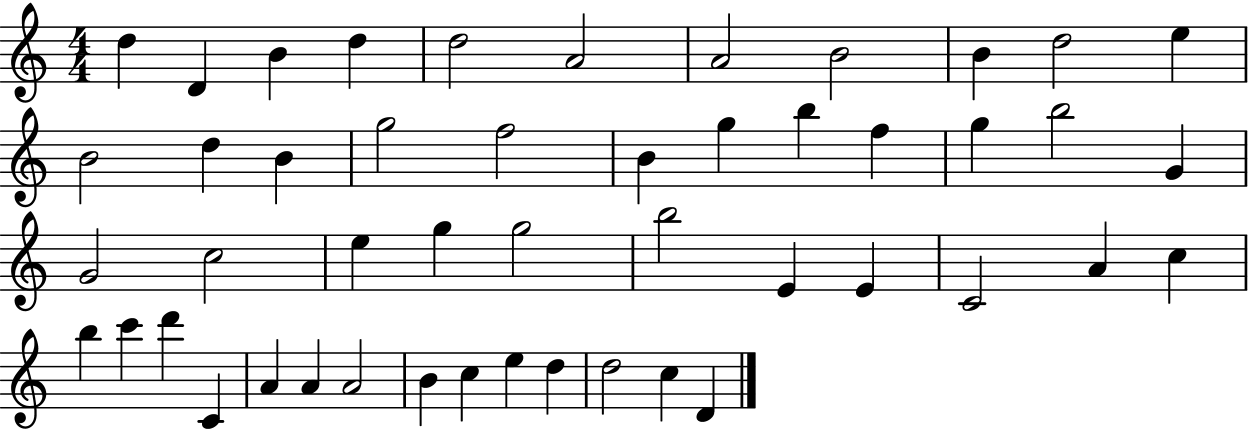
D5/q D4/q B4/q D5/q D5/h A4/h A4/h B4/h B4/q D5/h E5/q B4/h D5/q B4/q G5/h F5/h B4/q G5/q B5/q F5/q G5/q B5/h G4/q G4/h C5/h E5/q G5/q G5/h B5/h E4/q E4/q C4/h A4/q C5/q B5/q C6/q D6/q C4/q A4/q A4/q A4/h B4/q C5/q E5/q D5/q D5/h C5/q D4/q